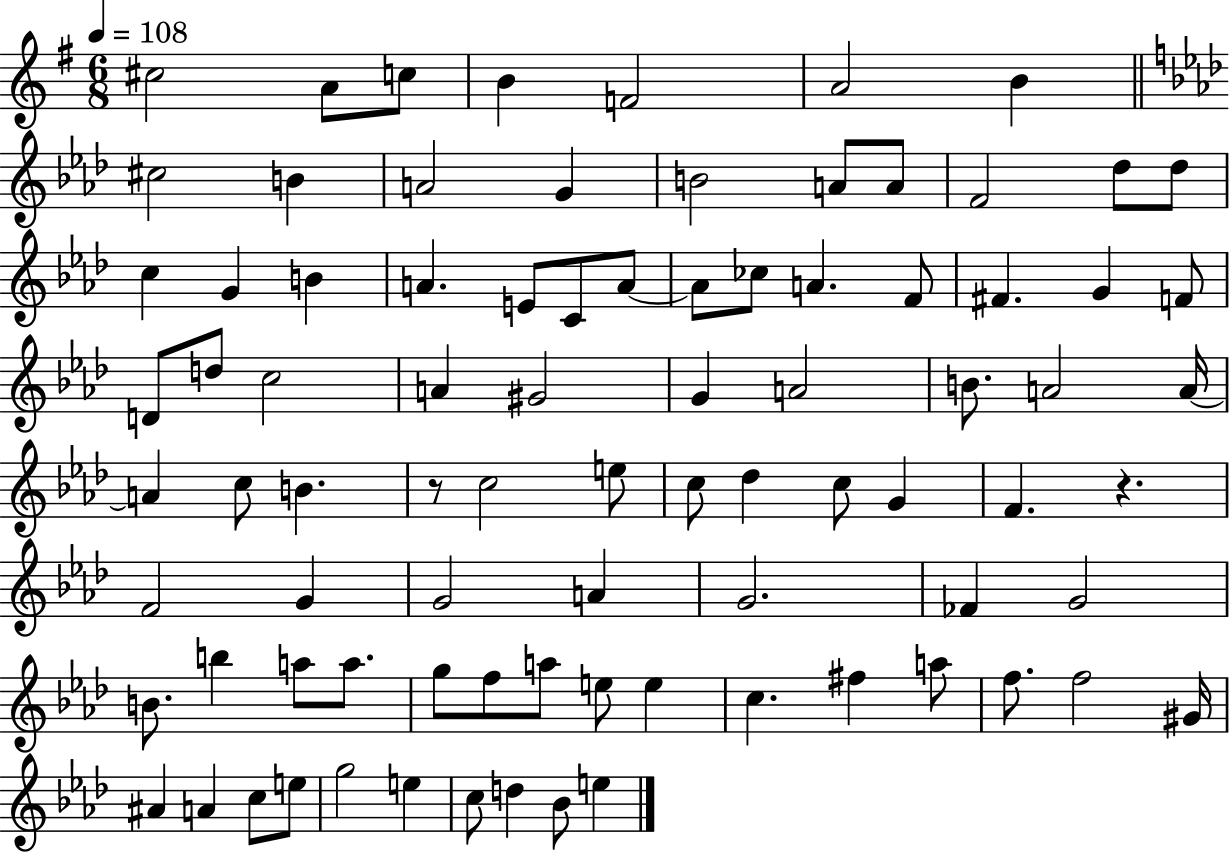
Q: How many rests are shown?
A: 2